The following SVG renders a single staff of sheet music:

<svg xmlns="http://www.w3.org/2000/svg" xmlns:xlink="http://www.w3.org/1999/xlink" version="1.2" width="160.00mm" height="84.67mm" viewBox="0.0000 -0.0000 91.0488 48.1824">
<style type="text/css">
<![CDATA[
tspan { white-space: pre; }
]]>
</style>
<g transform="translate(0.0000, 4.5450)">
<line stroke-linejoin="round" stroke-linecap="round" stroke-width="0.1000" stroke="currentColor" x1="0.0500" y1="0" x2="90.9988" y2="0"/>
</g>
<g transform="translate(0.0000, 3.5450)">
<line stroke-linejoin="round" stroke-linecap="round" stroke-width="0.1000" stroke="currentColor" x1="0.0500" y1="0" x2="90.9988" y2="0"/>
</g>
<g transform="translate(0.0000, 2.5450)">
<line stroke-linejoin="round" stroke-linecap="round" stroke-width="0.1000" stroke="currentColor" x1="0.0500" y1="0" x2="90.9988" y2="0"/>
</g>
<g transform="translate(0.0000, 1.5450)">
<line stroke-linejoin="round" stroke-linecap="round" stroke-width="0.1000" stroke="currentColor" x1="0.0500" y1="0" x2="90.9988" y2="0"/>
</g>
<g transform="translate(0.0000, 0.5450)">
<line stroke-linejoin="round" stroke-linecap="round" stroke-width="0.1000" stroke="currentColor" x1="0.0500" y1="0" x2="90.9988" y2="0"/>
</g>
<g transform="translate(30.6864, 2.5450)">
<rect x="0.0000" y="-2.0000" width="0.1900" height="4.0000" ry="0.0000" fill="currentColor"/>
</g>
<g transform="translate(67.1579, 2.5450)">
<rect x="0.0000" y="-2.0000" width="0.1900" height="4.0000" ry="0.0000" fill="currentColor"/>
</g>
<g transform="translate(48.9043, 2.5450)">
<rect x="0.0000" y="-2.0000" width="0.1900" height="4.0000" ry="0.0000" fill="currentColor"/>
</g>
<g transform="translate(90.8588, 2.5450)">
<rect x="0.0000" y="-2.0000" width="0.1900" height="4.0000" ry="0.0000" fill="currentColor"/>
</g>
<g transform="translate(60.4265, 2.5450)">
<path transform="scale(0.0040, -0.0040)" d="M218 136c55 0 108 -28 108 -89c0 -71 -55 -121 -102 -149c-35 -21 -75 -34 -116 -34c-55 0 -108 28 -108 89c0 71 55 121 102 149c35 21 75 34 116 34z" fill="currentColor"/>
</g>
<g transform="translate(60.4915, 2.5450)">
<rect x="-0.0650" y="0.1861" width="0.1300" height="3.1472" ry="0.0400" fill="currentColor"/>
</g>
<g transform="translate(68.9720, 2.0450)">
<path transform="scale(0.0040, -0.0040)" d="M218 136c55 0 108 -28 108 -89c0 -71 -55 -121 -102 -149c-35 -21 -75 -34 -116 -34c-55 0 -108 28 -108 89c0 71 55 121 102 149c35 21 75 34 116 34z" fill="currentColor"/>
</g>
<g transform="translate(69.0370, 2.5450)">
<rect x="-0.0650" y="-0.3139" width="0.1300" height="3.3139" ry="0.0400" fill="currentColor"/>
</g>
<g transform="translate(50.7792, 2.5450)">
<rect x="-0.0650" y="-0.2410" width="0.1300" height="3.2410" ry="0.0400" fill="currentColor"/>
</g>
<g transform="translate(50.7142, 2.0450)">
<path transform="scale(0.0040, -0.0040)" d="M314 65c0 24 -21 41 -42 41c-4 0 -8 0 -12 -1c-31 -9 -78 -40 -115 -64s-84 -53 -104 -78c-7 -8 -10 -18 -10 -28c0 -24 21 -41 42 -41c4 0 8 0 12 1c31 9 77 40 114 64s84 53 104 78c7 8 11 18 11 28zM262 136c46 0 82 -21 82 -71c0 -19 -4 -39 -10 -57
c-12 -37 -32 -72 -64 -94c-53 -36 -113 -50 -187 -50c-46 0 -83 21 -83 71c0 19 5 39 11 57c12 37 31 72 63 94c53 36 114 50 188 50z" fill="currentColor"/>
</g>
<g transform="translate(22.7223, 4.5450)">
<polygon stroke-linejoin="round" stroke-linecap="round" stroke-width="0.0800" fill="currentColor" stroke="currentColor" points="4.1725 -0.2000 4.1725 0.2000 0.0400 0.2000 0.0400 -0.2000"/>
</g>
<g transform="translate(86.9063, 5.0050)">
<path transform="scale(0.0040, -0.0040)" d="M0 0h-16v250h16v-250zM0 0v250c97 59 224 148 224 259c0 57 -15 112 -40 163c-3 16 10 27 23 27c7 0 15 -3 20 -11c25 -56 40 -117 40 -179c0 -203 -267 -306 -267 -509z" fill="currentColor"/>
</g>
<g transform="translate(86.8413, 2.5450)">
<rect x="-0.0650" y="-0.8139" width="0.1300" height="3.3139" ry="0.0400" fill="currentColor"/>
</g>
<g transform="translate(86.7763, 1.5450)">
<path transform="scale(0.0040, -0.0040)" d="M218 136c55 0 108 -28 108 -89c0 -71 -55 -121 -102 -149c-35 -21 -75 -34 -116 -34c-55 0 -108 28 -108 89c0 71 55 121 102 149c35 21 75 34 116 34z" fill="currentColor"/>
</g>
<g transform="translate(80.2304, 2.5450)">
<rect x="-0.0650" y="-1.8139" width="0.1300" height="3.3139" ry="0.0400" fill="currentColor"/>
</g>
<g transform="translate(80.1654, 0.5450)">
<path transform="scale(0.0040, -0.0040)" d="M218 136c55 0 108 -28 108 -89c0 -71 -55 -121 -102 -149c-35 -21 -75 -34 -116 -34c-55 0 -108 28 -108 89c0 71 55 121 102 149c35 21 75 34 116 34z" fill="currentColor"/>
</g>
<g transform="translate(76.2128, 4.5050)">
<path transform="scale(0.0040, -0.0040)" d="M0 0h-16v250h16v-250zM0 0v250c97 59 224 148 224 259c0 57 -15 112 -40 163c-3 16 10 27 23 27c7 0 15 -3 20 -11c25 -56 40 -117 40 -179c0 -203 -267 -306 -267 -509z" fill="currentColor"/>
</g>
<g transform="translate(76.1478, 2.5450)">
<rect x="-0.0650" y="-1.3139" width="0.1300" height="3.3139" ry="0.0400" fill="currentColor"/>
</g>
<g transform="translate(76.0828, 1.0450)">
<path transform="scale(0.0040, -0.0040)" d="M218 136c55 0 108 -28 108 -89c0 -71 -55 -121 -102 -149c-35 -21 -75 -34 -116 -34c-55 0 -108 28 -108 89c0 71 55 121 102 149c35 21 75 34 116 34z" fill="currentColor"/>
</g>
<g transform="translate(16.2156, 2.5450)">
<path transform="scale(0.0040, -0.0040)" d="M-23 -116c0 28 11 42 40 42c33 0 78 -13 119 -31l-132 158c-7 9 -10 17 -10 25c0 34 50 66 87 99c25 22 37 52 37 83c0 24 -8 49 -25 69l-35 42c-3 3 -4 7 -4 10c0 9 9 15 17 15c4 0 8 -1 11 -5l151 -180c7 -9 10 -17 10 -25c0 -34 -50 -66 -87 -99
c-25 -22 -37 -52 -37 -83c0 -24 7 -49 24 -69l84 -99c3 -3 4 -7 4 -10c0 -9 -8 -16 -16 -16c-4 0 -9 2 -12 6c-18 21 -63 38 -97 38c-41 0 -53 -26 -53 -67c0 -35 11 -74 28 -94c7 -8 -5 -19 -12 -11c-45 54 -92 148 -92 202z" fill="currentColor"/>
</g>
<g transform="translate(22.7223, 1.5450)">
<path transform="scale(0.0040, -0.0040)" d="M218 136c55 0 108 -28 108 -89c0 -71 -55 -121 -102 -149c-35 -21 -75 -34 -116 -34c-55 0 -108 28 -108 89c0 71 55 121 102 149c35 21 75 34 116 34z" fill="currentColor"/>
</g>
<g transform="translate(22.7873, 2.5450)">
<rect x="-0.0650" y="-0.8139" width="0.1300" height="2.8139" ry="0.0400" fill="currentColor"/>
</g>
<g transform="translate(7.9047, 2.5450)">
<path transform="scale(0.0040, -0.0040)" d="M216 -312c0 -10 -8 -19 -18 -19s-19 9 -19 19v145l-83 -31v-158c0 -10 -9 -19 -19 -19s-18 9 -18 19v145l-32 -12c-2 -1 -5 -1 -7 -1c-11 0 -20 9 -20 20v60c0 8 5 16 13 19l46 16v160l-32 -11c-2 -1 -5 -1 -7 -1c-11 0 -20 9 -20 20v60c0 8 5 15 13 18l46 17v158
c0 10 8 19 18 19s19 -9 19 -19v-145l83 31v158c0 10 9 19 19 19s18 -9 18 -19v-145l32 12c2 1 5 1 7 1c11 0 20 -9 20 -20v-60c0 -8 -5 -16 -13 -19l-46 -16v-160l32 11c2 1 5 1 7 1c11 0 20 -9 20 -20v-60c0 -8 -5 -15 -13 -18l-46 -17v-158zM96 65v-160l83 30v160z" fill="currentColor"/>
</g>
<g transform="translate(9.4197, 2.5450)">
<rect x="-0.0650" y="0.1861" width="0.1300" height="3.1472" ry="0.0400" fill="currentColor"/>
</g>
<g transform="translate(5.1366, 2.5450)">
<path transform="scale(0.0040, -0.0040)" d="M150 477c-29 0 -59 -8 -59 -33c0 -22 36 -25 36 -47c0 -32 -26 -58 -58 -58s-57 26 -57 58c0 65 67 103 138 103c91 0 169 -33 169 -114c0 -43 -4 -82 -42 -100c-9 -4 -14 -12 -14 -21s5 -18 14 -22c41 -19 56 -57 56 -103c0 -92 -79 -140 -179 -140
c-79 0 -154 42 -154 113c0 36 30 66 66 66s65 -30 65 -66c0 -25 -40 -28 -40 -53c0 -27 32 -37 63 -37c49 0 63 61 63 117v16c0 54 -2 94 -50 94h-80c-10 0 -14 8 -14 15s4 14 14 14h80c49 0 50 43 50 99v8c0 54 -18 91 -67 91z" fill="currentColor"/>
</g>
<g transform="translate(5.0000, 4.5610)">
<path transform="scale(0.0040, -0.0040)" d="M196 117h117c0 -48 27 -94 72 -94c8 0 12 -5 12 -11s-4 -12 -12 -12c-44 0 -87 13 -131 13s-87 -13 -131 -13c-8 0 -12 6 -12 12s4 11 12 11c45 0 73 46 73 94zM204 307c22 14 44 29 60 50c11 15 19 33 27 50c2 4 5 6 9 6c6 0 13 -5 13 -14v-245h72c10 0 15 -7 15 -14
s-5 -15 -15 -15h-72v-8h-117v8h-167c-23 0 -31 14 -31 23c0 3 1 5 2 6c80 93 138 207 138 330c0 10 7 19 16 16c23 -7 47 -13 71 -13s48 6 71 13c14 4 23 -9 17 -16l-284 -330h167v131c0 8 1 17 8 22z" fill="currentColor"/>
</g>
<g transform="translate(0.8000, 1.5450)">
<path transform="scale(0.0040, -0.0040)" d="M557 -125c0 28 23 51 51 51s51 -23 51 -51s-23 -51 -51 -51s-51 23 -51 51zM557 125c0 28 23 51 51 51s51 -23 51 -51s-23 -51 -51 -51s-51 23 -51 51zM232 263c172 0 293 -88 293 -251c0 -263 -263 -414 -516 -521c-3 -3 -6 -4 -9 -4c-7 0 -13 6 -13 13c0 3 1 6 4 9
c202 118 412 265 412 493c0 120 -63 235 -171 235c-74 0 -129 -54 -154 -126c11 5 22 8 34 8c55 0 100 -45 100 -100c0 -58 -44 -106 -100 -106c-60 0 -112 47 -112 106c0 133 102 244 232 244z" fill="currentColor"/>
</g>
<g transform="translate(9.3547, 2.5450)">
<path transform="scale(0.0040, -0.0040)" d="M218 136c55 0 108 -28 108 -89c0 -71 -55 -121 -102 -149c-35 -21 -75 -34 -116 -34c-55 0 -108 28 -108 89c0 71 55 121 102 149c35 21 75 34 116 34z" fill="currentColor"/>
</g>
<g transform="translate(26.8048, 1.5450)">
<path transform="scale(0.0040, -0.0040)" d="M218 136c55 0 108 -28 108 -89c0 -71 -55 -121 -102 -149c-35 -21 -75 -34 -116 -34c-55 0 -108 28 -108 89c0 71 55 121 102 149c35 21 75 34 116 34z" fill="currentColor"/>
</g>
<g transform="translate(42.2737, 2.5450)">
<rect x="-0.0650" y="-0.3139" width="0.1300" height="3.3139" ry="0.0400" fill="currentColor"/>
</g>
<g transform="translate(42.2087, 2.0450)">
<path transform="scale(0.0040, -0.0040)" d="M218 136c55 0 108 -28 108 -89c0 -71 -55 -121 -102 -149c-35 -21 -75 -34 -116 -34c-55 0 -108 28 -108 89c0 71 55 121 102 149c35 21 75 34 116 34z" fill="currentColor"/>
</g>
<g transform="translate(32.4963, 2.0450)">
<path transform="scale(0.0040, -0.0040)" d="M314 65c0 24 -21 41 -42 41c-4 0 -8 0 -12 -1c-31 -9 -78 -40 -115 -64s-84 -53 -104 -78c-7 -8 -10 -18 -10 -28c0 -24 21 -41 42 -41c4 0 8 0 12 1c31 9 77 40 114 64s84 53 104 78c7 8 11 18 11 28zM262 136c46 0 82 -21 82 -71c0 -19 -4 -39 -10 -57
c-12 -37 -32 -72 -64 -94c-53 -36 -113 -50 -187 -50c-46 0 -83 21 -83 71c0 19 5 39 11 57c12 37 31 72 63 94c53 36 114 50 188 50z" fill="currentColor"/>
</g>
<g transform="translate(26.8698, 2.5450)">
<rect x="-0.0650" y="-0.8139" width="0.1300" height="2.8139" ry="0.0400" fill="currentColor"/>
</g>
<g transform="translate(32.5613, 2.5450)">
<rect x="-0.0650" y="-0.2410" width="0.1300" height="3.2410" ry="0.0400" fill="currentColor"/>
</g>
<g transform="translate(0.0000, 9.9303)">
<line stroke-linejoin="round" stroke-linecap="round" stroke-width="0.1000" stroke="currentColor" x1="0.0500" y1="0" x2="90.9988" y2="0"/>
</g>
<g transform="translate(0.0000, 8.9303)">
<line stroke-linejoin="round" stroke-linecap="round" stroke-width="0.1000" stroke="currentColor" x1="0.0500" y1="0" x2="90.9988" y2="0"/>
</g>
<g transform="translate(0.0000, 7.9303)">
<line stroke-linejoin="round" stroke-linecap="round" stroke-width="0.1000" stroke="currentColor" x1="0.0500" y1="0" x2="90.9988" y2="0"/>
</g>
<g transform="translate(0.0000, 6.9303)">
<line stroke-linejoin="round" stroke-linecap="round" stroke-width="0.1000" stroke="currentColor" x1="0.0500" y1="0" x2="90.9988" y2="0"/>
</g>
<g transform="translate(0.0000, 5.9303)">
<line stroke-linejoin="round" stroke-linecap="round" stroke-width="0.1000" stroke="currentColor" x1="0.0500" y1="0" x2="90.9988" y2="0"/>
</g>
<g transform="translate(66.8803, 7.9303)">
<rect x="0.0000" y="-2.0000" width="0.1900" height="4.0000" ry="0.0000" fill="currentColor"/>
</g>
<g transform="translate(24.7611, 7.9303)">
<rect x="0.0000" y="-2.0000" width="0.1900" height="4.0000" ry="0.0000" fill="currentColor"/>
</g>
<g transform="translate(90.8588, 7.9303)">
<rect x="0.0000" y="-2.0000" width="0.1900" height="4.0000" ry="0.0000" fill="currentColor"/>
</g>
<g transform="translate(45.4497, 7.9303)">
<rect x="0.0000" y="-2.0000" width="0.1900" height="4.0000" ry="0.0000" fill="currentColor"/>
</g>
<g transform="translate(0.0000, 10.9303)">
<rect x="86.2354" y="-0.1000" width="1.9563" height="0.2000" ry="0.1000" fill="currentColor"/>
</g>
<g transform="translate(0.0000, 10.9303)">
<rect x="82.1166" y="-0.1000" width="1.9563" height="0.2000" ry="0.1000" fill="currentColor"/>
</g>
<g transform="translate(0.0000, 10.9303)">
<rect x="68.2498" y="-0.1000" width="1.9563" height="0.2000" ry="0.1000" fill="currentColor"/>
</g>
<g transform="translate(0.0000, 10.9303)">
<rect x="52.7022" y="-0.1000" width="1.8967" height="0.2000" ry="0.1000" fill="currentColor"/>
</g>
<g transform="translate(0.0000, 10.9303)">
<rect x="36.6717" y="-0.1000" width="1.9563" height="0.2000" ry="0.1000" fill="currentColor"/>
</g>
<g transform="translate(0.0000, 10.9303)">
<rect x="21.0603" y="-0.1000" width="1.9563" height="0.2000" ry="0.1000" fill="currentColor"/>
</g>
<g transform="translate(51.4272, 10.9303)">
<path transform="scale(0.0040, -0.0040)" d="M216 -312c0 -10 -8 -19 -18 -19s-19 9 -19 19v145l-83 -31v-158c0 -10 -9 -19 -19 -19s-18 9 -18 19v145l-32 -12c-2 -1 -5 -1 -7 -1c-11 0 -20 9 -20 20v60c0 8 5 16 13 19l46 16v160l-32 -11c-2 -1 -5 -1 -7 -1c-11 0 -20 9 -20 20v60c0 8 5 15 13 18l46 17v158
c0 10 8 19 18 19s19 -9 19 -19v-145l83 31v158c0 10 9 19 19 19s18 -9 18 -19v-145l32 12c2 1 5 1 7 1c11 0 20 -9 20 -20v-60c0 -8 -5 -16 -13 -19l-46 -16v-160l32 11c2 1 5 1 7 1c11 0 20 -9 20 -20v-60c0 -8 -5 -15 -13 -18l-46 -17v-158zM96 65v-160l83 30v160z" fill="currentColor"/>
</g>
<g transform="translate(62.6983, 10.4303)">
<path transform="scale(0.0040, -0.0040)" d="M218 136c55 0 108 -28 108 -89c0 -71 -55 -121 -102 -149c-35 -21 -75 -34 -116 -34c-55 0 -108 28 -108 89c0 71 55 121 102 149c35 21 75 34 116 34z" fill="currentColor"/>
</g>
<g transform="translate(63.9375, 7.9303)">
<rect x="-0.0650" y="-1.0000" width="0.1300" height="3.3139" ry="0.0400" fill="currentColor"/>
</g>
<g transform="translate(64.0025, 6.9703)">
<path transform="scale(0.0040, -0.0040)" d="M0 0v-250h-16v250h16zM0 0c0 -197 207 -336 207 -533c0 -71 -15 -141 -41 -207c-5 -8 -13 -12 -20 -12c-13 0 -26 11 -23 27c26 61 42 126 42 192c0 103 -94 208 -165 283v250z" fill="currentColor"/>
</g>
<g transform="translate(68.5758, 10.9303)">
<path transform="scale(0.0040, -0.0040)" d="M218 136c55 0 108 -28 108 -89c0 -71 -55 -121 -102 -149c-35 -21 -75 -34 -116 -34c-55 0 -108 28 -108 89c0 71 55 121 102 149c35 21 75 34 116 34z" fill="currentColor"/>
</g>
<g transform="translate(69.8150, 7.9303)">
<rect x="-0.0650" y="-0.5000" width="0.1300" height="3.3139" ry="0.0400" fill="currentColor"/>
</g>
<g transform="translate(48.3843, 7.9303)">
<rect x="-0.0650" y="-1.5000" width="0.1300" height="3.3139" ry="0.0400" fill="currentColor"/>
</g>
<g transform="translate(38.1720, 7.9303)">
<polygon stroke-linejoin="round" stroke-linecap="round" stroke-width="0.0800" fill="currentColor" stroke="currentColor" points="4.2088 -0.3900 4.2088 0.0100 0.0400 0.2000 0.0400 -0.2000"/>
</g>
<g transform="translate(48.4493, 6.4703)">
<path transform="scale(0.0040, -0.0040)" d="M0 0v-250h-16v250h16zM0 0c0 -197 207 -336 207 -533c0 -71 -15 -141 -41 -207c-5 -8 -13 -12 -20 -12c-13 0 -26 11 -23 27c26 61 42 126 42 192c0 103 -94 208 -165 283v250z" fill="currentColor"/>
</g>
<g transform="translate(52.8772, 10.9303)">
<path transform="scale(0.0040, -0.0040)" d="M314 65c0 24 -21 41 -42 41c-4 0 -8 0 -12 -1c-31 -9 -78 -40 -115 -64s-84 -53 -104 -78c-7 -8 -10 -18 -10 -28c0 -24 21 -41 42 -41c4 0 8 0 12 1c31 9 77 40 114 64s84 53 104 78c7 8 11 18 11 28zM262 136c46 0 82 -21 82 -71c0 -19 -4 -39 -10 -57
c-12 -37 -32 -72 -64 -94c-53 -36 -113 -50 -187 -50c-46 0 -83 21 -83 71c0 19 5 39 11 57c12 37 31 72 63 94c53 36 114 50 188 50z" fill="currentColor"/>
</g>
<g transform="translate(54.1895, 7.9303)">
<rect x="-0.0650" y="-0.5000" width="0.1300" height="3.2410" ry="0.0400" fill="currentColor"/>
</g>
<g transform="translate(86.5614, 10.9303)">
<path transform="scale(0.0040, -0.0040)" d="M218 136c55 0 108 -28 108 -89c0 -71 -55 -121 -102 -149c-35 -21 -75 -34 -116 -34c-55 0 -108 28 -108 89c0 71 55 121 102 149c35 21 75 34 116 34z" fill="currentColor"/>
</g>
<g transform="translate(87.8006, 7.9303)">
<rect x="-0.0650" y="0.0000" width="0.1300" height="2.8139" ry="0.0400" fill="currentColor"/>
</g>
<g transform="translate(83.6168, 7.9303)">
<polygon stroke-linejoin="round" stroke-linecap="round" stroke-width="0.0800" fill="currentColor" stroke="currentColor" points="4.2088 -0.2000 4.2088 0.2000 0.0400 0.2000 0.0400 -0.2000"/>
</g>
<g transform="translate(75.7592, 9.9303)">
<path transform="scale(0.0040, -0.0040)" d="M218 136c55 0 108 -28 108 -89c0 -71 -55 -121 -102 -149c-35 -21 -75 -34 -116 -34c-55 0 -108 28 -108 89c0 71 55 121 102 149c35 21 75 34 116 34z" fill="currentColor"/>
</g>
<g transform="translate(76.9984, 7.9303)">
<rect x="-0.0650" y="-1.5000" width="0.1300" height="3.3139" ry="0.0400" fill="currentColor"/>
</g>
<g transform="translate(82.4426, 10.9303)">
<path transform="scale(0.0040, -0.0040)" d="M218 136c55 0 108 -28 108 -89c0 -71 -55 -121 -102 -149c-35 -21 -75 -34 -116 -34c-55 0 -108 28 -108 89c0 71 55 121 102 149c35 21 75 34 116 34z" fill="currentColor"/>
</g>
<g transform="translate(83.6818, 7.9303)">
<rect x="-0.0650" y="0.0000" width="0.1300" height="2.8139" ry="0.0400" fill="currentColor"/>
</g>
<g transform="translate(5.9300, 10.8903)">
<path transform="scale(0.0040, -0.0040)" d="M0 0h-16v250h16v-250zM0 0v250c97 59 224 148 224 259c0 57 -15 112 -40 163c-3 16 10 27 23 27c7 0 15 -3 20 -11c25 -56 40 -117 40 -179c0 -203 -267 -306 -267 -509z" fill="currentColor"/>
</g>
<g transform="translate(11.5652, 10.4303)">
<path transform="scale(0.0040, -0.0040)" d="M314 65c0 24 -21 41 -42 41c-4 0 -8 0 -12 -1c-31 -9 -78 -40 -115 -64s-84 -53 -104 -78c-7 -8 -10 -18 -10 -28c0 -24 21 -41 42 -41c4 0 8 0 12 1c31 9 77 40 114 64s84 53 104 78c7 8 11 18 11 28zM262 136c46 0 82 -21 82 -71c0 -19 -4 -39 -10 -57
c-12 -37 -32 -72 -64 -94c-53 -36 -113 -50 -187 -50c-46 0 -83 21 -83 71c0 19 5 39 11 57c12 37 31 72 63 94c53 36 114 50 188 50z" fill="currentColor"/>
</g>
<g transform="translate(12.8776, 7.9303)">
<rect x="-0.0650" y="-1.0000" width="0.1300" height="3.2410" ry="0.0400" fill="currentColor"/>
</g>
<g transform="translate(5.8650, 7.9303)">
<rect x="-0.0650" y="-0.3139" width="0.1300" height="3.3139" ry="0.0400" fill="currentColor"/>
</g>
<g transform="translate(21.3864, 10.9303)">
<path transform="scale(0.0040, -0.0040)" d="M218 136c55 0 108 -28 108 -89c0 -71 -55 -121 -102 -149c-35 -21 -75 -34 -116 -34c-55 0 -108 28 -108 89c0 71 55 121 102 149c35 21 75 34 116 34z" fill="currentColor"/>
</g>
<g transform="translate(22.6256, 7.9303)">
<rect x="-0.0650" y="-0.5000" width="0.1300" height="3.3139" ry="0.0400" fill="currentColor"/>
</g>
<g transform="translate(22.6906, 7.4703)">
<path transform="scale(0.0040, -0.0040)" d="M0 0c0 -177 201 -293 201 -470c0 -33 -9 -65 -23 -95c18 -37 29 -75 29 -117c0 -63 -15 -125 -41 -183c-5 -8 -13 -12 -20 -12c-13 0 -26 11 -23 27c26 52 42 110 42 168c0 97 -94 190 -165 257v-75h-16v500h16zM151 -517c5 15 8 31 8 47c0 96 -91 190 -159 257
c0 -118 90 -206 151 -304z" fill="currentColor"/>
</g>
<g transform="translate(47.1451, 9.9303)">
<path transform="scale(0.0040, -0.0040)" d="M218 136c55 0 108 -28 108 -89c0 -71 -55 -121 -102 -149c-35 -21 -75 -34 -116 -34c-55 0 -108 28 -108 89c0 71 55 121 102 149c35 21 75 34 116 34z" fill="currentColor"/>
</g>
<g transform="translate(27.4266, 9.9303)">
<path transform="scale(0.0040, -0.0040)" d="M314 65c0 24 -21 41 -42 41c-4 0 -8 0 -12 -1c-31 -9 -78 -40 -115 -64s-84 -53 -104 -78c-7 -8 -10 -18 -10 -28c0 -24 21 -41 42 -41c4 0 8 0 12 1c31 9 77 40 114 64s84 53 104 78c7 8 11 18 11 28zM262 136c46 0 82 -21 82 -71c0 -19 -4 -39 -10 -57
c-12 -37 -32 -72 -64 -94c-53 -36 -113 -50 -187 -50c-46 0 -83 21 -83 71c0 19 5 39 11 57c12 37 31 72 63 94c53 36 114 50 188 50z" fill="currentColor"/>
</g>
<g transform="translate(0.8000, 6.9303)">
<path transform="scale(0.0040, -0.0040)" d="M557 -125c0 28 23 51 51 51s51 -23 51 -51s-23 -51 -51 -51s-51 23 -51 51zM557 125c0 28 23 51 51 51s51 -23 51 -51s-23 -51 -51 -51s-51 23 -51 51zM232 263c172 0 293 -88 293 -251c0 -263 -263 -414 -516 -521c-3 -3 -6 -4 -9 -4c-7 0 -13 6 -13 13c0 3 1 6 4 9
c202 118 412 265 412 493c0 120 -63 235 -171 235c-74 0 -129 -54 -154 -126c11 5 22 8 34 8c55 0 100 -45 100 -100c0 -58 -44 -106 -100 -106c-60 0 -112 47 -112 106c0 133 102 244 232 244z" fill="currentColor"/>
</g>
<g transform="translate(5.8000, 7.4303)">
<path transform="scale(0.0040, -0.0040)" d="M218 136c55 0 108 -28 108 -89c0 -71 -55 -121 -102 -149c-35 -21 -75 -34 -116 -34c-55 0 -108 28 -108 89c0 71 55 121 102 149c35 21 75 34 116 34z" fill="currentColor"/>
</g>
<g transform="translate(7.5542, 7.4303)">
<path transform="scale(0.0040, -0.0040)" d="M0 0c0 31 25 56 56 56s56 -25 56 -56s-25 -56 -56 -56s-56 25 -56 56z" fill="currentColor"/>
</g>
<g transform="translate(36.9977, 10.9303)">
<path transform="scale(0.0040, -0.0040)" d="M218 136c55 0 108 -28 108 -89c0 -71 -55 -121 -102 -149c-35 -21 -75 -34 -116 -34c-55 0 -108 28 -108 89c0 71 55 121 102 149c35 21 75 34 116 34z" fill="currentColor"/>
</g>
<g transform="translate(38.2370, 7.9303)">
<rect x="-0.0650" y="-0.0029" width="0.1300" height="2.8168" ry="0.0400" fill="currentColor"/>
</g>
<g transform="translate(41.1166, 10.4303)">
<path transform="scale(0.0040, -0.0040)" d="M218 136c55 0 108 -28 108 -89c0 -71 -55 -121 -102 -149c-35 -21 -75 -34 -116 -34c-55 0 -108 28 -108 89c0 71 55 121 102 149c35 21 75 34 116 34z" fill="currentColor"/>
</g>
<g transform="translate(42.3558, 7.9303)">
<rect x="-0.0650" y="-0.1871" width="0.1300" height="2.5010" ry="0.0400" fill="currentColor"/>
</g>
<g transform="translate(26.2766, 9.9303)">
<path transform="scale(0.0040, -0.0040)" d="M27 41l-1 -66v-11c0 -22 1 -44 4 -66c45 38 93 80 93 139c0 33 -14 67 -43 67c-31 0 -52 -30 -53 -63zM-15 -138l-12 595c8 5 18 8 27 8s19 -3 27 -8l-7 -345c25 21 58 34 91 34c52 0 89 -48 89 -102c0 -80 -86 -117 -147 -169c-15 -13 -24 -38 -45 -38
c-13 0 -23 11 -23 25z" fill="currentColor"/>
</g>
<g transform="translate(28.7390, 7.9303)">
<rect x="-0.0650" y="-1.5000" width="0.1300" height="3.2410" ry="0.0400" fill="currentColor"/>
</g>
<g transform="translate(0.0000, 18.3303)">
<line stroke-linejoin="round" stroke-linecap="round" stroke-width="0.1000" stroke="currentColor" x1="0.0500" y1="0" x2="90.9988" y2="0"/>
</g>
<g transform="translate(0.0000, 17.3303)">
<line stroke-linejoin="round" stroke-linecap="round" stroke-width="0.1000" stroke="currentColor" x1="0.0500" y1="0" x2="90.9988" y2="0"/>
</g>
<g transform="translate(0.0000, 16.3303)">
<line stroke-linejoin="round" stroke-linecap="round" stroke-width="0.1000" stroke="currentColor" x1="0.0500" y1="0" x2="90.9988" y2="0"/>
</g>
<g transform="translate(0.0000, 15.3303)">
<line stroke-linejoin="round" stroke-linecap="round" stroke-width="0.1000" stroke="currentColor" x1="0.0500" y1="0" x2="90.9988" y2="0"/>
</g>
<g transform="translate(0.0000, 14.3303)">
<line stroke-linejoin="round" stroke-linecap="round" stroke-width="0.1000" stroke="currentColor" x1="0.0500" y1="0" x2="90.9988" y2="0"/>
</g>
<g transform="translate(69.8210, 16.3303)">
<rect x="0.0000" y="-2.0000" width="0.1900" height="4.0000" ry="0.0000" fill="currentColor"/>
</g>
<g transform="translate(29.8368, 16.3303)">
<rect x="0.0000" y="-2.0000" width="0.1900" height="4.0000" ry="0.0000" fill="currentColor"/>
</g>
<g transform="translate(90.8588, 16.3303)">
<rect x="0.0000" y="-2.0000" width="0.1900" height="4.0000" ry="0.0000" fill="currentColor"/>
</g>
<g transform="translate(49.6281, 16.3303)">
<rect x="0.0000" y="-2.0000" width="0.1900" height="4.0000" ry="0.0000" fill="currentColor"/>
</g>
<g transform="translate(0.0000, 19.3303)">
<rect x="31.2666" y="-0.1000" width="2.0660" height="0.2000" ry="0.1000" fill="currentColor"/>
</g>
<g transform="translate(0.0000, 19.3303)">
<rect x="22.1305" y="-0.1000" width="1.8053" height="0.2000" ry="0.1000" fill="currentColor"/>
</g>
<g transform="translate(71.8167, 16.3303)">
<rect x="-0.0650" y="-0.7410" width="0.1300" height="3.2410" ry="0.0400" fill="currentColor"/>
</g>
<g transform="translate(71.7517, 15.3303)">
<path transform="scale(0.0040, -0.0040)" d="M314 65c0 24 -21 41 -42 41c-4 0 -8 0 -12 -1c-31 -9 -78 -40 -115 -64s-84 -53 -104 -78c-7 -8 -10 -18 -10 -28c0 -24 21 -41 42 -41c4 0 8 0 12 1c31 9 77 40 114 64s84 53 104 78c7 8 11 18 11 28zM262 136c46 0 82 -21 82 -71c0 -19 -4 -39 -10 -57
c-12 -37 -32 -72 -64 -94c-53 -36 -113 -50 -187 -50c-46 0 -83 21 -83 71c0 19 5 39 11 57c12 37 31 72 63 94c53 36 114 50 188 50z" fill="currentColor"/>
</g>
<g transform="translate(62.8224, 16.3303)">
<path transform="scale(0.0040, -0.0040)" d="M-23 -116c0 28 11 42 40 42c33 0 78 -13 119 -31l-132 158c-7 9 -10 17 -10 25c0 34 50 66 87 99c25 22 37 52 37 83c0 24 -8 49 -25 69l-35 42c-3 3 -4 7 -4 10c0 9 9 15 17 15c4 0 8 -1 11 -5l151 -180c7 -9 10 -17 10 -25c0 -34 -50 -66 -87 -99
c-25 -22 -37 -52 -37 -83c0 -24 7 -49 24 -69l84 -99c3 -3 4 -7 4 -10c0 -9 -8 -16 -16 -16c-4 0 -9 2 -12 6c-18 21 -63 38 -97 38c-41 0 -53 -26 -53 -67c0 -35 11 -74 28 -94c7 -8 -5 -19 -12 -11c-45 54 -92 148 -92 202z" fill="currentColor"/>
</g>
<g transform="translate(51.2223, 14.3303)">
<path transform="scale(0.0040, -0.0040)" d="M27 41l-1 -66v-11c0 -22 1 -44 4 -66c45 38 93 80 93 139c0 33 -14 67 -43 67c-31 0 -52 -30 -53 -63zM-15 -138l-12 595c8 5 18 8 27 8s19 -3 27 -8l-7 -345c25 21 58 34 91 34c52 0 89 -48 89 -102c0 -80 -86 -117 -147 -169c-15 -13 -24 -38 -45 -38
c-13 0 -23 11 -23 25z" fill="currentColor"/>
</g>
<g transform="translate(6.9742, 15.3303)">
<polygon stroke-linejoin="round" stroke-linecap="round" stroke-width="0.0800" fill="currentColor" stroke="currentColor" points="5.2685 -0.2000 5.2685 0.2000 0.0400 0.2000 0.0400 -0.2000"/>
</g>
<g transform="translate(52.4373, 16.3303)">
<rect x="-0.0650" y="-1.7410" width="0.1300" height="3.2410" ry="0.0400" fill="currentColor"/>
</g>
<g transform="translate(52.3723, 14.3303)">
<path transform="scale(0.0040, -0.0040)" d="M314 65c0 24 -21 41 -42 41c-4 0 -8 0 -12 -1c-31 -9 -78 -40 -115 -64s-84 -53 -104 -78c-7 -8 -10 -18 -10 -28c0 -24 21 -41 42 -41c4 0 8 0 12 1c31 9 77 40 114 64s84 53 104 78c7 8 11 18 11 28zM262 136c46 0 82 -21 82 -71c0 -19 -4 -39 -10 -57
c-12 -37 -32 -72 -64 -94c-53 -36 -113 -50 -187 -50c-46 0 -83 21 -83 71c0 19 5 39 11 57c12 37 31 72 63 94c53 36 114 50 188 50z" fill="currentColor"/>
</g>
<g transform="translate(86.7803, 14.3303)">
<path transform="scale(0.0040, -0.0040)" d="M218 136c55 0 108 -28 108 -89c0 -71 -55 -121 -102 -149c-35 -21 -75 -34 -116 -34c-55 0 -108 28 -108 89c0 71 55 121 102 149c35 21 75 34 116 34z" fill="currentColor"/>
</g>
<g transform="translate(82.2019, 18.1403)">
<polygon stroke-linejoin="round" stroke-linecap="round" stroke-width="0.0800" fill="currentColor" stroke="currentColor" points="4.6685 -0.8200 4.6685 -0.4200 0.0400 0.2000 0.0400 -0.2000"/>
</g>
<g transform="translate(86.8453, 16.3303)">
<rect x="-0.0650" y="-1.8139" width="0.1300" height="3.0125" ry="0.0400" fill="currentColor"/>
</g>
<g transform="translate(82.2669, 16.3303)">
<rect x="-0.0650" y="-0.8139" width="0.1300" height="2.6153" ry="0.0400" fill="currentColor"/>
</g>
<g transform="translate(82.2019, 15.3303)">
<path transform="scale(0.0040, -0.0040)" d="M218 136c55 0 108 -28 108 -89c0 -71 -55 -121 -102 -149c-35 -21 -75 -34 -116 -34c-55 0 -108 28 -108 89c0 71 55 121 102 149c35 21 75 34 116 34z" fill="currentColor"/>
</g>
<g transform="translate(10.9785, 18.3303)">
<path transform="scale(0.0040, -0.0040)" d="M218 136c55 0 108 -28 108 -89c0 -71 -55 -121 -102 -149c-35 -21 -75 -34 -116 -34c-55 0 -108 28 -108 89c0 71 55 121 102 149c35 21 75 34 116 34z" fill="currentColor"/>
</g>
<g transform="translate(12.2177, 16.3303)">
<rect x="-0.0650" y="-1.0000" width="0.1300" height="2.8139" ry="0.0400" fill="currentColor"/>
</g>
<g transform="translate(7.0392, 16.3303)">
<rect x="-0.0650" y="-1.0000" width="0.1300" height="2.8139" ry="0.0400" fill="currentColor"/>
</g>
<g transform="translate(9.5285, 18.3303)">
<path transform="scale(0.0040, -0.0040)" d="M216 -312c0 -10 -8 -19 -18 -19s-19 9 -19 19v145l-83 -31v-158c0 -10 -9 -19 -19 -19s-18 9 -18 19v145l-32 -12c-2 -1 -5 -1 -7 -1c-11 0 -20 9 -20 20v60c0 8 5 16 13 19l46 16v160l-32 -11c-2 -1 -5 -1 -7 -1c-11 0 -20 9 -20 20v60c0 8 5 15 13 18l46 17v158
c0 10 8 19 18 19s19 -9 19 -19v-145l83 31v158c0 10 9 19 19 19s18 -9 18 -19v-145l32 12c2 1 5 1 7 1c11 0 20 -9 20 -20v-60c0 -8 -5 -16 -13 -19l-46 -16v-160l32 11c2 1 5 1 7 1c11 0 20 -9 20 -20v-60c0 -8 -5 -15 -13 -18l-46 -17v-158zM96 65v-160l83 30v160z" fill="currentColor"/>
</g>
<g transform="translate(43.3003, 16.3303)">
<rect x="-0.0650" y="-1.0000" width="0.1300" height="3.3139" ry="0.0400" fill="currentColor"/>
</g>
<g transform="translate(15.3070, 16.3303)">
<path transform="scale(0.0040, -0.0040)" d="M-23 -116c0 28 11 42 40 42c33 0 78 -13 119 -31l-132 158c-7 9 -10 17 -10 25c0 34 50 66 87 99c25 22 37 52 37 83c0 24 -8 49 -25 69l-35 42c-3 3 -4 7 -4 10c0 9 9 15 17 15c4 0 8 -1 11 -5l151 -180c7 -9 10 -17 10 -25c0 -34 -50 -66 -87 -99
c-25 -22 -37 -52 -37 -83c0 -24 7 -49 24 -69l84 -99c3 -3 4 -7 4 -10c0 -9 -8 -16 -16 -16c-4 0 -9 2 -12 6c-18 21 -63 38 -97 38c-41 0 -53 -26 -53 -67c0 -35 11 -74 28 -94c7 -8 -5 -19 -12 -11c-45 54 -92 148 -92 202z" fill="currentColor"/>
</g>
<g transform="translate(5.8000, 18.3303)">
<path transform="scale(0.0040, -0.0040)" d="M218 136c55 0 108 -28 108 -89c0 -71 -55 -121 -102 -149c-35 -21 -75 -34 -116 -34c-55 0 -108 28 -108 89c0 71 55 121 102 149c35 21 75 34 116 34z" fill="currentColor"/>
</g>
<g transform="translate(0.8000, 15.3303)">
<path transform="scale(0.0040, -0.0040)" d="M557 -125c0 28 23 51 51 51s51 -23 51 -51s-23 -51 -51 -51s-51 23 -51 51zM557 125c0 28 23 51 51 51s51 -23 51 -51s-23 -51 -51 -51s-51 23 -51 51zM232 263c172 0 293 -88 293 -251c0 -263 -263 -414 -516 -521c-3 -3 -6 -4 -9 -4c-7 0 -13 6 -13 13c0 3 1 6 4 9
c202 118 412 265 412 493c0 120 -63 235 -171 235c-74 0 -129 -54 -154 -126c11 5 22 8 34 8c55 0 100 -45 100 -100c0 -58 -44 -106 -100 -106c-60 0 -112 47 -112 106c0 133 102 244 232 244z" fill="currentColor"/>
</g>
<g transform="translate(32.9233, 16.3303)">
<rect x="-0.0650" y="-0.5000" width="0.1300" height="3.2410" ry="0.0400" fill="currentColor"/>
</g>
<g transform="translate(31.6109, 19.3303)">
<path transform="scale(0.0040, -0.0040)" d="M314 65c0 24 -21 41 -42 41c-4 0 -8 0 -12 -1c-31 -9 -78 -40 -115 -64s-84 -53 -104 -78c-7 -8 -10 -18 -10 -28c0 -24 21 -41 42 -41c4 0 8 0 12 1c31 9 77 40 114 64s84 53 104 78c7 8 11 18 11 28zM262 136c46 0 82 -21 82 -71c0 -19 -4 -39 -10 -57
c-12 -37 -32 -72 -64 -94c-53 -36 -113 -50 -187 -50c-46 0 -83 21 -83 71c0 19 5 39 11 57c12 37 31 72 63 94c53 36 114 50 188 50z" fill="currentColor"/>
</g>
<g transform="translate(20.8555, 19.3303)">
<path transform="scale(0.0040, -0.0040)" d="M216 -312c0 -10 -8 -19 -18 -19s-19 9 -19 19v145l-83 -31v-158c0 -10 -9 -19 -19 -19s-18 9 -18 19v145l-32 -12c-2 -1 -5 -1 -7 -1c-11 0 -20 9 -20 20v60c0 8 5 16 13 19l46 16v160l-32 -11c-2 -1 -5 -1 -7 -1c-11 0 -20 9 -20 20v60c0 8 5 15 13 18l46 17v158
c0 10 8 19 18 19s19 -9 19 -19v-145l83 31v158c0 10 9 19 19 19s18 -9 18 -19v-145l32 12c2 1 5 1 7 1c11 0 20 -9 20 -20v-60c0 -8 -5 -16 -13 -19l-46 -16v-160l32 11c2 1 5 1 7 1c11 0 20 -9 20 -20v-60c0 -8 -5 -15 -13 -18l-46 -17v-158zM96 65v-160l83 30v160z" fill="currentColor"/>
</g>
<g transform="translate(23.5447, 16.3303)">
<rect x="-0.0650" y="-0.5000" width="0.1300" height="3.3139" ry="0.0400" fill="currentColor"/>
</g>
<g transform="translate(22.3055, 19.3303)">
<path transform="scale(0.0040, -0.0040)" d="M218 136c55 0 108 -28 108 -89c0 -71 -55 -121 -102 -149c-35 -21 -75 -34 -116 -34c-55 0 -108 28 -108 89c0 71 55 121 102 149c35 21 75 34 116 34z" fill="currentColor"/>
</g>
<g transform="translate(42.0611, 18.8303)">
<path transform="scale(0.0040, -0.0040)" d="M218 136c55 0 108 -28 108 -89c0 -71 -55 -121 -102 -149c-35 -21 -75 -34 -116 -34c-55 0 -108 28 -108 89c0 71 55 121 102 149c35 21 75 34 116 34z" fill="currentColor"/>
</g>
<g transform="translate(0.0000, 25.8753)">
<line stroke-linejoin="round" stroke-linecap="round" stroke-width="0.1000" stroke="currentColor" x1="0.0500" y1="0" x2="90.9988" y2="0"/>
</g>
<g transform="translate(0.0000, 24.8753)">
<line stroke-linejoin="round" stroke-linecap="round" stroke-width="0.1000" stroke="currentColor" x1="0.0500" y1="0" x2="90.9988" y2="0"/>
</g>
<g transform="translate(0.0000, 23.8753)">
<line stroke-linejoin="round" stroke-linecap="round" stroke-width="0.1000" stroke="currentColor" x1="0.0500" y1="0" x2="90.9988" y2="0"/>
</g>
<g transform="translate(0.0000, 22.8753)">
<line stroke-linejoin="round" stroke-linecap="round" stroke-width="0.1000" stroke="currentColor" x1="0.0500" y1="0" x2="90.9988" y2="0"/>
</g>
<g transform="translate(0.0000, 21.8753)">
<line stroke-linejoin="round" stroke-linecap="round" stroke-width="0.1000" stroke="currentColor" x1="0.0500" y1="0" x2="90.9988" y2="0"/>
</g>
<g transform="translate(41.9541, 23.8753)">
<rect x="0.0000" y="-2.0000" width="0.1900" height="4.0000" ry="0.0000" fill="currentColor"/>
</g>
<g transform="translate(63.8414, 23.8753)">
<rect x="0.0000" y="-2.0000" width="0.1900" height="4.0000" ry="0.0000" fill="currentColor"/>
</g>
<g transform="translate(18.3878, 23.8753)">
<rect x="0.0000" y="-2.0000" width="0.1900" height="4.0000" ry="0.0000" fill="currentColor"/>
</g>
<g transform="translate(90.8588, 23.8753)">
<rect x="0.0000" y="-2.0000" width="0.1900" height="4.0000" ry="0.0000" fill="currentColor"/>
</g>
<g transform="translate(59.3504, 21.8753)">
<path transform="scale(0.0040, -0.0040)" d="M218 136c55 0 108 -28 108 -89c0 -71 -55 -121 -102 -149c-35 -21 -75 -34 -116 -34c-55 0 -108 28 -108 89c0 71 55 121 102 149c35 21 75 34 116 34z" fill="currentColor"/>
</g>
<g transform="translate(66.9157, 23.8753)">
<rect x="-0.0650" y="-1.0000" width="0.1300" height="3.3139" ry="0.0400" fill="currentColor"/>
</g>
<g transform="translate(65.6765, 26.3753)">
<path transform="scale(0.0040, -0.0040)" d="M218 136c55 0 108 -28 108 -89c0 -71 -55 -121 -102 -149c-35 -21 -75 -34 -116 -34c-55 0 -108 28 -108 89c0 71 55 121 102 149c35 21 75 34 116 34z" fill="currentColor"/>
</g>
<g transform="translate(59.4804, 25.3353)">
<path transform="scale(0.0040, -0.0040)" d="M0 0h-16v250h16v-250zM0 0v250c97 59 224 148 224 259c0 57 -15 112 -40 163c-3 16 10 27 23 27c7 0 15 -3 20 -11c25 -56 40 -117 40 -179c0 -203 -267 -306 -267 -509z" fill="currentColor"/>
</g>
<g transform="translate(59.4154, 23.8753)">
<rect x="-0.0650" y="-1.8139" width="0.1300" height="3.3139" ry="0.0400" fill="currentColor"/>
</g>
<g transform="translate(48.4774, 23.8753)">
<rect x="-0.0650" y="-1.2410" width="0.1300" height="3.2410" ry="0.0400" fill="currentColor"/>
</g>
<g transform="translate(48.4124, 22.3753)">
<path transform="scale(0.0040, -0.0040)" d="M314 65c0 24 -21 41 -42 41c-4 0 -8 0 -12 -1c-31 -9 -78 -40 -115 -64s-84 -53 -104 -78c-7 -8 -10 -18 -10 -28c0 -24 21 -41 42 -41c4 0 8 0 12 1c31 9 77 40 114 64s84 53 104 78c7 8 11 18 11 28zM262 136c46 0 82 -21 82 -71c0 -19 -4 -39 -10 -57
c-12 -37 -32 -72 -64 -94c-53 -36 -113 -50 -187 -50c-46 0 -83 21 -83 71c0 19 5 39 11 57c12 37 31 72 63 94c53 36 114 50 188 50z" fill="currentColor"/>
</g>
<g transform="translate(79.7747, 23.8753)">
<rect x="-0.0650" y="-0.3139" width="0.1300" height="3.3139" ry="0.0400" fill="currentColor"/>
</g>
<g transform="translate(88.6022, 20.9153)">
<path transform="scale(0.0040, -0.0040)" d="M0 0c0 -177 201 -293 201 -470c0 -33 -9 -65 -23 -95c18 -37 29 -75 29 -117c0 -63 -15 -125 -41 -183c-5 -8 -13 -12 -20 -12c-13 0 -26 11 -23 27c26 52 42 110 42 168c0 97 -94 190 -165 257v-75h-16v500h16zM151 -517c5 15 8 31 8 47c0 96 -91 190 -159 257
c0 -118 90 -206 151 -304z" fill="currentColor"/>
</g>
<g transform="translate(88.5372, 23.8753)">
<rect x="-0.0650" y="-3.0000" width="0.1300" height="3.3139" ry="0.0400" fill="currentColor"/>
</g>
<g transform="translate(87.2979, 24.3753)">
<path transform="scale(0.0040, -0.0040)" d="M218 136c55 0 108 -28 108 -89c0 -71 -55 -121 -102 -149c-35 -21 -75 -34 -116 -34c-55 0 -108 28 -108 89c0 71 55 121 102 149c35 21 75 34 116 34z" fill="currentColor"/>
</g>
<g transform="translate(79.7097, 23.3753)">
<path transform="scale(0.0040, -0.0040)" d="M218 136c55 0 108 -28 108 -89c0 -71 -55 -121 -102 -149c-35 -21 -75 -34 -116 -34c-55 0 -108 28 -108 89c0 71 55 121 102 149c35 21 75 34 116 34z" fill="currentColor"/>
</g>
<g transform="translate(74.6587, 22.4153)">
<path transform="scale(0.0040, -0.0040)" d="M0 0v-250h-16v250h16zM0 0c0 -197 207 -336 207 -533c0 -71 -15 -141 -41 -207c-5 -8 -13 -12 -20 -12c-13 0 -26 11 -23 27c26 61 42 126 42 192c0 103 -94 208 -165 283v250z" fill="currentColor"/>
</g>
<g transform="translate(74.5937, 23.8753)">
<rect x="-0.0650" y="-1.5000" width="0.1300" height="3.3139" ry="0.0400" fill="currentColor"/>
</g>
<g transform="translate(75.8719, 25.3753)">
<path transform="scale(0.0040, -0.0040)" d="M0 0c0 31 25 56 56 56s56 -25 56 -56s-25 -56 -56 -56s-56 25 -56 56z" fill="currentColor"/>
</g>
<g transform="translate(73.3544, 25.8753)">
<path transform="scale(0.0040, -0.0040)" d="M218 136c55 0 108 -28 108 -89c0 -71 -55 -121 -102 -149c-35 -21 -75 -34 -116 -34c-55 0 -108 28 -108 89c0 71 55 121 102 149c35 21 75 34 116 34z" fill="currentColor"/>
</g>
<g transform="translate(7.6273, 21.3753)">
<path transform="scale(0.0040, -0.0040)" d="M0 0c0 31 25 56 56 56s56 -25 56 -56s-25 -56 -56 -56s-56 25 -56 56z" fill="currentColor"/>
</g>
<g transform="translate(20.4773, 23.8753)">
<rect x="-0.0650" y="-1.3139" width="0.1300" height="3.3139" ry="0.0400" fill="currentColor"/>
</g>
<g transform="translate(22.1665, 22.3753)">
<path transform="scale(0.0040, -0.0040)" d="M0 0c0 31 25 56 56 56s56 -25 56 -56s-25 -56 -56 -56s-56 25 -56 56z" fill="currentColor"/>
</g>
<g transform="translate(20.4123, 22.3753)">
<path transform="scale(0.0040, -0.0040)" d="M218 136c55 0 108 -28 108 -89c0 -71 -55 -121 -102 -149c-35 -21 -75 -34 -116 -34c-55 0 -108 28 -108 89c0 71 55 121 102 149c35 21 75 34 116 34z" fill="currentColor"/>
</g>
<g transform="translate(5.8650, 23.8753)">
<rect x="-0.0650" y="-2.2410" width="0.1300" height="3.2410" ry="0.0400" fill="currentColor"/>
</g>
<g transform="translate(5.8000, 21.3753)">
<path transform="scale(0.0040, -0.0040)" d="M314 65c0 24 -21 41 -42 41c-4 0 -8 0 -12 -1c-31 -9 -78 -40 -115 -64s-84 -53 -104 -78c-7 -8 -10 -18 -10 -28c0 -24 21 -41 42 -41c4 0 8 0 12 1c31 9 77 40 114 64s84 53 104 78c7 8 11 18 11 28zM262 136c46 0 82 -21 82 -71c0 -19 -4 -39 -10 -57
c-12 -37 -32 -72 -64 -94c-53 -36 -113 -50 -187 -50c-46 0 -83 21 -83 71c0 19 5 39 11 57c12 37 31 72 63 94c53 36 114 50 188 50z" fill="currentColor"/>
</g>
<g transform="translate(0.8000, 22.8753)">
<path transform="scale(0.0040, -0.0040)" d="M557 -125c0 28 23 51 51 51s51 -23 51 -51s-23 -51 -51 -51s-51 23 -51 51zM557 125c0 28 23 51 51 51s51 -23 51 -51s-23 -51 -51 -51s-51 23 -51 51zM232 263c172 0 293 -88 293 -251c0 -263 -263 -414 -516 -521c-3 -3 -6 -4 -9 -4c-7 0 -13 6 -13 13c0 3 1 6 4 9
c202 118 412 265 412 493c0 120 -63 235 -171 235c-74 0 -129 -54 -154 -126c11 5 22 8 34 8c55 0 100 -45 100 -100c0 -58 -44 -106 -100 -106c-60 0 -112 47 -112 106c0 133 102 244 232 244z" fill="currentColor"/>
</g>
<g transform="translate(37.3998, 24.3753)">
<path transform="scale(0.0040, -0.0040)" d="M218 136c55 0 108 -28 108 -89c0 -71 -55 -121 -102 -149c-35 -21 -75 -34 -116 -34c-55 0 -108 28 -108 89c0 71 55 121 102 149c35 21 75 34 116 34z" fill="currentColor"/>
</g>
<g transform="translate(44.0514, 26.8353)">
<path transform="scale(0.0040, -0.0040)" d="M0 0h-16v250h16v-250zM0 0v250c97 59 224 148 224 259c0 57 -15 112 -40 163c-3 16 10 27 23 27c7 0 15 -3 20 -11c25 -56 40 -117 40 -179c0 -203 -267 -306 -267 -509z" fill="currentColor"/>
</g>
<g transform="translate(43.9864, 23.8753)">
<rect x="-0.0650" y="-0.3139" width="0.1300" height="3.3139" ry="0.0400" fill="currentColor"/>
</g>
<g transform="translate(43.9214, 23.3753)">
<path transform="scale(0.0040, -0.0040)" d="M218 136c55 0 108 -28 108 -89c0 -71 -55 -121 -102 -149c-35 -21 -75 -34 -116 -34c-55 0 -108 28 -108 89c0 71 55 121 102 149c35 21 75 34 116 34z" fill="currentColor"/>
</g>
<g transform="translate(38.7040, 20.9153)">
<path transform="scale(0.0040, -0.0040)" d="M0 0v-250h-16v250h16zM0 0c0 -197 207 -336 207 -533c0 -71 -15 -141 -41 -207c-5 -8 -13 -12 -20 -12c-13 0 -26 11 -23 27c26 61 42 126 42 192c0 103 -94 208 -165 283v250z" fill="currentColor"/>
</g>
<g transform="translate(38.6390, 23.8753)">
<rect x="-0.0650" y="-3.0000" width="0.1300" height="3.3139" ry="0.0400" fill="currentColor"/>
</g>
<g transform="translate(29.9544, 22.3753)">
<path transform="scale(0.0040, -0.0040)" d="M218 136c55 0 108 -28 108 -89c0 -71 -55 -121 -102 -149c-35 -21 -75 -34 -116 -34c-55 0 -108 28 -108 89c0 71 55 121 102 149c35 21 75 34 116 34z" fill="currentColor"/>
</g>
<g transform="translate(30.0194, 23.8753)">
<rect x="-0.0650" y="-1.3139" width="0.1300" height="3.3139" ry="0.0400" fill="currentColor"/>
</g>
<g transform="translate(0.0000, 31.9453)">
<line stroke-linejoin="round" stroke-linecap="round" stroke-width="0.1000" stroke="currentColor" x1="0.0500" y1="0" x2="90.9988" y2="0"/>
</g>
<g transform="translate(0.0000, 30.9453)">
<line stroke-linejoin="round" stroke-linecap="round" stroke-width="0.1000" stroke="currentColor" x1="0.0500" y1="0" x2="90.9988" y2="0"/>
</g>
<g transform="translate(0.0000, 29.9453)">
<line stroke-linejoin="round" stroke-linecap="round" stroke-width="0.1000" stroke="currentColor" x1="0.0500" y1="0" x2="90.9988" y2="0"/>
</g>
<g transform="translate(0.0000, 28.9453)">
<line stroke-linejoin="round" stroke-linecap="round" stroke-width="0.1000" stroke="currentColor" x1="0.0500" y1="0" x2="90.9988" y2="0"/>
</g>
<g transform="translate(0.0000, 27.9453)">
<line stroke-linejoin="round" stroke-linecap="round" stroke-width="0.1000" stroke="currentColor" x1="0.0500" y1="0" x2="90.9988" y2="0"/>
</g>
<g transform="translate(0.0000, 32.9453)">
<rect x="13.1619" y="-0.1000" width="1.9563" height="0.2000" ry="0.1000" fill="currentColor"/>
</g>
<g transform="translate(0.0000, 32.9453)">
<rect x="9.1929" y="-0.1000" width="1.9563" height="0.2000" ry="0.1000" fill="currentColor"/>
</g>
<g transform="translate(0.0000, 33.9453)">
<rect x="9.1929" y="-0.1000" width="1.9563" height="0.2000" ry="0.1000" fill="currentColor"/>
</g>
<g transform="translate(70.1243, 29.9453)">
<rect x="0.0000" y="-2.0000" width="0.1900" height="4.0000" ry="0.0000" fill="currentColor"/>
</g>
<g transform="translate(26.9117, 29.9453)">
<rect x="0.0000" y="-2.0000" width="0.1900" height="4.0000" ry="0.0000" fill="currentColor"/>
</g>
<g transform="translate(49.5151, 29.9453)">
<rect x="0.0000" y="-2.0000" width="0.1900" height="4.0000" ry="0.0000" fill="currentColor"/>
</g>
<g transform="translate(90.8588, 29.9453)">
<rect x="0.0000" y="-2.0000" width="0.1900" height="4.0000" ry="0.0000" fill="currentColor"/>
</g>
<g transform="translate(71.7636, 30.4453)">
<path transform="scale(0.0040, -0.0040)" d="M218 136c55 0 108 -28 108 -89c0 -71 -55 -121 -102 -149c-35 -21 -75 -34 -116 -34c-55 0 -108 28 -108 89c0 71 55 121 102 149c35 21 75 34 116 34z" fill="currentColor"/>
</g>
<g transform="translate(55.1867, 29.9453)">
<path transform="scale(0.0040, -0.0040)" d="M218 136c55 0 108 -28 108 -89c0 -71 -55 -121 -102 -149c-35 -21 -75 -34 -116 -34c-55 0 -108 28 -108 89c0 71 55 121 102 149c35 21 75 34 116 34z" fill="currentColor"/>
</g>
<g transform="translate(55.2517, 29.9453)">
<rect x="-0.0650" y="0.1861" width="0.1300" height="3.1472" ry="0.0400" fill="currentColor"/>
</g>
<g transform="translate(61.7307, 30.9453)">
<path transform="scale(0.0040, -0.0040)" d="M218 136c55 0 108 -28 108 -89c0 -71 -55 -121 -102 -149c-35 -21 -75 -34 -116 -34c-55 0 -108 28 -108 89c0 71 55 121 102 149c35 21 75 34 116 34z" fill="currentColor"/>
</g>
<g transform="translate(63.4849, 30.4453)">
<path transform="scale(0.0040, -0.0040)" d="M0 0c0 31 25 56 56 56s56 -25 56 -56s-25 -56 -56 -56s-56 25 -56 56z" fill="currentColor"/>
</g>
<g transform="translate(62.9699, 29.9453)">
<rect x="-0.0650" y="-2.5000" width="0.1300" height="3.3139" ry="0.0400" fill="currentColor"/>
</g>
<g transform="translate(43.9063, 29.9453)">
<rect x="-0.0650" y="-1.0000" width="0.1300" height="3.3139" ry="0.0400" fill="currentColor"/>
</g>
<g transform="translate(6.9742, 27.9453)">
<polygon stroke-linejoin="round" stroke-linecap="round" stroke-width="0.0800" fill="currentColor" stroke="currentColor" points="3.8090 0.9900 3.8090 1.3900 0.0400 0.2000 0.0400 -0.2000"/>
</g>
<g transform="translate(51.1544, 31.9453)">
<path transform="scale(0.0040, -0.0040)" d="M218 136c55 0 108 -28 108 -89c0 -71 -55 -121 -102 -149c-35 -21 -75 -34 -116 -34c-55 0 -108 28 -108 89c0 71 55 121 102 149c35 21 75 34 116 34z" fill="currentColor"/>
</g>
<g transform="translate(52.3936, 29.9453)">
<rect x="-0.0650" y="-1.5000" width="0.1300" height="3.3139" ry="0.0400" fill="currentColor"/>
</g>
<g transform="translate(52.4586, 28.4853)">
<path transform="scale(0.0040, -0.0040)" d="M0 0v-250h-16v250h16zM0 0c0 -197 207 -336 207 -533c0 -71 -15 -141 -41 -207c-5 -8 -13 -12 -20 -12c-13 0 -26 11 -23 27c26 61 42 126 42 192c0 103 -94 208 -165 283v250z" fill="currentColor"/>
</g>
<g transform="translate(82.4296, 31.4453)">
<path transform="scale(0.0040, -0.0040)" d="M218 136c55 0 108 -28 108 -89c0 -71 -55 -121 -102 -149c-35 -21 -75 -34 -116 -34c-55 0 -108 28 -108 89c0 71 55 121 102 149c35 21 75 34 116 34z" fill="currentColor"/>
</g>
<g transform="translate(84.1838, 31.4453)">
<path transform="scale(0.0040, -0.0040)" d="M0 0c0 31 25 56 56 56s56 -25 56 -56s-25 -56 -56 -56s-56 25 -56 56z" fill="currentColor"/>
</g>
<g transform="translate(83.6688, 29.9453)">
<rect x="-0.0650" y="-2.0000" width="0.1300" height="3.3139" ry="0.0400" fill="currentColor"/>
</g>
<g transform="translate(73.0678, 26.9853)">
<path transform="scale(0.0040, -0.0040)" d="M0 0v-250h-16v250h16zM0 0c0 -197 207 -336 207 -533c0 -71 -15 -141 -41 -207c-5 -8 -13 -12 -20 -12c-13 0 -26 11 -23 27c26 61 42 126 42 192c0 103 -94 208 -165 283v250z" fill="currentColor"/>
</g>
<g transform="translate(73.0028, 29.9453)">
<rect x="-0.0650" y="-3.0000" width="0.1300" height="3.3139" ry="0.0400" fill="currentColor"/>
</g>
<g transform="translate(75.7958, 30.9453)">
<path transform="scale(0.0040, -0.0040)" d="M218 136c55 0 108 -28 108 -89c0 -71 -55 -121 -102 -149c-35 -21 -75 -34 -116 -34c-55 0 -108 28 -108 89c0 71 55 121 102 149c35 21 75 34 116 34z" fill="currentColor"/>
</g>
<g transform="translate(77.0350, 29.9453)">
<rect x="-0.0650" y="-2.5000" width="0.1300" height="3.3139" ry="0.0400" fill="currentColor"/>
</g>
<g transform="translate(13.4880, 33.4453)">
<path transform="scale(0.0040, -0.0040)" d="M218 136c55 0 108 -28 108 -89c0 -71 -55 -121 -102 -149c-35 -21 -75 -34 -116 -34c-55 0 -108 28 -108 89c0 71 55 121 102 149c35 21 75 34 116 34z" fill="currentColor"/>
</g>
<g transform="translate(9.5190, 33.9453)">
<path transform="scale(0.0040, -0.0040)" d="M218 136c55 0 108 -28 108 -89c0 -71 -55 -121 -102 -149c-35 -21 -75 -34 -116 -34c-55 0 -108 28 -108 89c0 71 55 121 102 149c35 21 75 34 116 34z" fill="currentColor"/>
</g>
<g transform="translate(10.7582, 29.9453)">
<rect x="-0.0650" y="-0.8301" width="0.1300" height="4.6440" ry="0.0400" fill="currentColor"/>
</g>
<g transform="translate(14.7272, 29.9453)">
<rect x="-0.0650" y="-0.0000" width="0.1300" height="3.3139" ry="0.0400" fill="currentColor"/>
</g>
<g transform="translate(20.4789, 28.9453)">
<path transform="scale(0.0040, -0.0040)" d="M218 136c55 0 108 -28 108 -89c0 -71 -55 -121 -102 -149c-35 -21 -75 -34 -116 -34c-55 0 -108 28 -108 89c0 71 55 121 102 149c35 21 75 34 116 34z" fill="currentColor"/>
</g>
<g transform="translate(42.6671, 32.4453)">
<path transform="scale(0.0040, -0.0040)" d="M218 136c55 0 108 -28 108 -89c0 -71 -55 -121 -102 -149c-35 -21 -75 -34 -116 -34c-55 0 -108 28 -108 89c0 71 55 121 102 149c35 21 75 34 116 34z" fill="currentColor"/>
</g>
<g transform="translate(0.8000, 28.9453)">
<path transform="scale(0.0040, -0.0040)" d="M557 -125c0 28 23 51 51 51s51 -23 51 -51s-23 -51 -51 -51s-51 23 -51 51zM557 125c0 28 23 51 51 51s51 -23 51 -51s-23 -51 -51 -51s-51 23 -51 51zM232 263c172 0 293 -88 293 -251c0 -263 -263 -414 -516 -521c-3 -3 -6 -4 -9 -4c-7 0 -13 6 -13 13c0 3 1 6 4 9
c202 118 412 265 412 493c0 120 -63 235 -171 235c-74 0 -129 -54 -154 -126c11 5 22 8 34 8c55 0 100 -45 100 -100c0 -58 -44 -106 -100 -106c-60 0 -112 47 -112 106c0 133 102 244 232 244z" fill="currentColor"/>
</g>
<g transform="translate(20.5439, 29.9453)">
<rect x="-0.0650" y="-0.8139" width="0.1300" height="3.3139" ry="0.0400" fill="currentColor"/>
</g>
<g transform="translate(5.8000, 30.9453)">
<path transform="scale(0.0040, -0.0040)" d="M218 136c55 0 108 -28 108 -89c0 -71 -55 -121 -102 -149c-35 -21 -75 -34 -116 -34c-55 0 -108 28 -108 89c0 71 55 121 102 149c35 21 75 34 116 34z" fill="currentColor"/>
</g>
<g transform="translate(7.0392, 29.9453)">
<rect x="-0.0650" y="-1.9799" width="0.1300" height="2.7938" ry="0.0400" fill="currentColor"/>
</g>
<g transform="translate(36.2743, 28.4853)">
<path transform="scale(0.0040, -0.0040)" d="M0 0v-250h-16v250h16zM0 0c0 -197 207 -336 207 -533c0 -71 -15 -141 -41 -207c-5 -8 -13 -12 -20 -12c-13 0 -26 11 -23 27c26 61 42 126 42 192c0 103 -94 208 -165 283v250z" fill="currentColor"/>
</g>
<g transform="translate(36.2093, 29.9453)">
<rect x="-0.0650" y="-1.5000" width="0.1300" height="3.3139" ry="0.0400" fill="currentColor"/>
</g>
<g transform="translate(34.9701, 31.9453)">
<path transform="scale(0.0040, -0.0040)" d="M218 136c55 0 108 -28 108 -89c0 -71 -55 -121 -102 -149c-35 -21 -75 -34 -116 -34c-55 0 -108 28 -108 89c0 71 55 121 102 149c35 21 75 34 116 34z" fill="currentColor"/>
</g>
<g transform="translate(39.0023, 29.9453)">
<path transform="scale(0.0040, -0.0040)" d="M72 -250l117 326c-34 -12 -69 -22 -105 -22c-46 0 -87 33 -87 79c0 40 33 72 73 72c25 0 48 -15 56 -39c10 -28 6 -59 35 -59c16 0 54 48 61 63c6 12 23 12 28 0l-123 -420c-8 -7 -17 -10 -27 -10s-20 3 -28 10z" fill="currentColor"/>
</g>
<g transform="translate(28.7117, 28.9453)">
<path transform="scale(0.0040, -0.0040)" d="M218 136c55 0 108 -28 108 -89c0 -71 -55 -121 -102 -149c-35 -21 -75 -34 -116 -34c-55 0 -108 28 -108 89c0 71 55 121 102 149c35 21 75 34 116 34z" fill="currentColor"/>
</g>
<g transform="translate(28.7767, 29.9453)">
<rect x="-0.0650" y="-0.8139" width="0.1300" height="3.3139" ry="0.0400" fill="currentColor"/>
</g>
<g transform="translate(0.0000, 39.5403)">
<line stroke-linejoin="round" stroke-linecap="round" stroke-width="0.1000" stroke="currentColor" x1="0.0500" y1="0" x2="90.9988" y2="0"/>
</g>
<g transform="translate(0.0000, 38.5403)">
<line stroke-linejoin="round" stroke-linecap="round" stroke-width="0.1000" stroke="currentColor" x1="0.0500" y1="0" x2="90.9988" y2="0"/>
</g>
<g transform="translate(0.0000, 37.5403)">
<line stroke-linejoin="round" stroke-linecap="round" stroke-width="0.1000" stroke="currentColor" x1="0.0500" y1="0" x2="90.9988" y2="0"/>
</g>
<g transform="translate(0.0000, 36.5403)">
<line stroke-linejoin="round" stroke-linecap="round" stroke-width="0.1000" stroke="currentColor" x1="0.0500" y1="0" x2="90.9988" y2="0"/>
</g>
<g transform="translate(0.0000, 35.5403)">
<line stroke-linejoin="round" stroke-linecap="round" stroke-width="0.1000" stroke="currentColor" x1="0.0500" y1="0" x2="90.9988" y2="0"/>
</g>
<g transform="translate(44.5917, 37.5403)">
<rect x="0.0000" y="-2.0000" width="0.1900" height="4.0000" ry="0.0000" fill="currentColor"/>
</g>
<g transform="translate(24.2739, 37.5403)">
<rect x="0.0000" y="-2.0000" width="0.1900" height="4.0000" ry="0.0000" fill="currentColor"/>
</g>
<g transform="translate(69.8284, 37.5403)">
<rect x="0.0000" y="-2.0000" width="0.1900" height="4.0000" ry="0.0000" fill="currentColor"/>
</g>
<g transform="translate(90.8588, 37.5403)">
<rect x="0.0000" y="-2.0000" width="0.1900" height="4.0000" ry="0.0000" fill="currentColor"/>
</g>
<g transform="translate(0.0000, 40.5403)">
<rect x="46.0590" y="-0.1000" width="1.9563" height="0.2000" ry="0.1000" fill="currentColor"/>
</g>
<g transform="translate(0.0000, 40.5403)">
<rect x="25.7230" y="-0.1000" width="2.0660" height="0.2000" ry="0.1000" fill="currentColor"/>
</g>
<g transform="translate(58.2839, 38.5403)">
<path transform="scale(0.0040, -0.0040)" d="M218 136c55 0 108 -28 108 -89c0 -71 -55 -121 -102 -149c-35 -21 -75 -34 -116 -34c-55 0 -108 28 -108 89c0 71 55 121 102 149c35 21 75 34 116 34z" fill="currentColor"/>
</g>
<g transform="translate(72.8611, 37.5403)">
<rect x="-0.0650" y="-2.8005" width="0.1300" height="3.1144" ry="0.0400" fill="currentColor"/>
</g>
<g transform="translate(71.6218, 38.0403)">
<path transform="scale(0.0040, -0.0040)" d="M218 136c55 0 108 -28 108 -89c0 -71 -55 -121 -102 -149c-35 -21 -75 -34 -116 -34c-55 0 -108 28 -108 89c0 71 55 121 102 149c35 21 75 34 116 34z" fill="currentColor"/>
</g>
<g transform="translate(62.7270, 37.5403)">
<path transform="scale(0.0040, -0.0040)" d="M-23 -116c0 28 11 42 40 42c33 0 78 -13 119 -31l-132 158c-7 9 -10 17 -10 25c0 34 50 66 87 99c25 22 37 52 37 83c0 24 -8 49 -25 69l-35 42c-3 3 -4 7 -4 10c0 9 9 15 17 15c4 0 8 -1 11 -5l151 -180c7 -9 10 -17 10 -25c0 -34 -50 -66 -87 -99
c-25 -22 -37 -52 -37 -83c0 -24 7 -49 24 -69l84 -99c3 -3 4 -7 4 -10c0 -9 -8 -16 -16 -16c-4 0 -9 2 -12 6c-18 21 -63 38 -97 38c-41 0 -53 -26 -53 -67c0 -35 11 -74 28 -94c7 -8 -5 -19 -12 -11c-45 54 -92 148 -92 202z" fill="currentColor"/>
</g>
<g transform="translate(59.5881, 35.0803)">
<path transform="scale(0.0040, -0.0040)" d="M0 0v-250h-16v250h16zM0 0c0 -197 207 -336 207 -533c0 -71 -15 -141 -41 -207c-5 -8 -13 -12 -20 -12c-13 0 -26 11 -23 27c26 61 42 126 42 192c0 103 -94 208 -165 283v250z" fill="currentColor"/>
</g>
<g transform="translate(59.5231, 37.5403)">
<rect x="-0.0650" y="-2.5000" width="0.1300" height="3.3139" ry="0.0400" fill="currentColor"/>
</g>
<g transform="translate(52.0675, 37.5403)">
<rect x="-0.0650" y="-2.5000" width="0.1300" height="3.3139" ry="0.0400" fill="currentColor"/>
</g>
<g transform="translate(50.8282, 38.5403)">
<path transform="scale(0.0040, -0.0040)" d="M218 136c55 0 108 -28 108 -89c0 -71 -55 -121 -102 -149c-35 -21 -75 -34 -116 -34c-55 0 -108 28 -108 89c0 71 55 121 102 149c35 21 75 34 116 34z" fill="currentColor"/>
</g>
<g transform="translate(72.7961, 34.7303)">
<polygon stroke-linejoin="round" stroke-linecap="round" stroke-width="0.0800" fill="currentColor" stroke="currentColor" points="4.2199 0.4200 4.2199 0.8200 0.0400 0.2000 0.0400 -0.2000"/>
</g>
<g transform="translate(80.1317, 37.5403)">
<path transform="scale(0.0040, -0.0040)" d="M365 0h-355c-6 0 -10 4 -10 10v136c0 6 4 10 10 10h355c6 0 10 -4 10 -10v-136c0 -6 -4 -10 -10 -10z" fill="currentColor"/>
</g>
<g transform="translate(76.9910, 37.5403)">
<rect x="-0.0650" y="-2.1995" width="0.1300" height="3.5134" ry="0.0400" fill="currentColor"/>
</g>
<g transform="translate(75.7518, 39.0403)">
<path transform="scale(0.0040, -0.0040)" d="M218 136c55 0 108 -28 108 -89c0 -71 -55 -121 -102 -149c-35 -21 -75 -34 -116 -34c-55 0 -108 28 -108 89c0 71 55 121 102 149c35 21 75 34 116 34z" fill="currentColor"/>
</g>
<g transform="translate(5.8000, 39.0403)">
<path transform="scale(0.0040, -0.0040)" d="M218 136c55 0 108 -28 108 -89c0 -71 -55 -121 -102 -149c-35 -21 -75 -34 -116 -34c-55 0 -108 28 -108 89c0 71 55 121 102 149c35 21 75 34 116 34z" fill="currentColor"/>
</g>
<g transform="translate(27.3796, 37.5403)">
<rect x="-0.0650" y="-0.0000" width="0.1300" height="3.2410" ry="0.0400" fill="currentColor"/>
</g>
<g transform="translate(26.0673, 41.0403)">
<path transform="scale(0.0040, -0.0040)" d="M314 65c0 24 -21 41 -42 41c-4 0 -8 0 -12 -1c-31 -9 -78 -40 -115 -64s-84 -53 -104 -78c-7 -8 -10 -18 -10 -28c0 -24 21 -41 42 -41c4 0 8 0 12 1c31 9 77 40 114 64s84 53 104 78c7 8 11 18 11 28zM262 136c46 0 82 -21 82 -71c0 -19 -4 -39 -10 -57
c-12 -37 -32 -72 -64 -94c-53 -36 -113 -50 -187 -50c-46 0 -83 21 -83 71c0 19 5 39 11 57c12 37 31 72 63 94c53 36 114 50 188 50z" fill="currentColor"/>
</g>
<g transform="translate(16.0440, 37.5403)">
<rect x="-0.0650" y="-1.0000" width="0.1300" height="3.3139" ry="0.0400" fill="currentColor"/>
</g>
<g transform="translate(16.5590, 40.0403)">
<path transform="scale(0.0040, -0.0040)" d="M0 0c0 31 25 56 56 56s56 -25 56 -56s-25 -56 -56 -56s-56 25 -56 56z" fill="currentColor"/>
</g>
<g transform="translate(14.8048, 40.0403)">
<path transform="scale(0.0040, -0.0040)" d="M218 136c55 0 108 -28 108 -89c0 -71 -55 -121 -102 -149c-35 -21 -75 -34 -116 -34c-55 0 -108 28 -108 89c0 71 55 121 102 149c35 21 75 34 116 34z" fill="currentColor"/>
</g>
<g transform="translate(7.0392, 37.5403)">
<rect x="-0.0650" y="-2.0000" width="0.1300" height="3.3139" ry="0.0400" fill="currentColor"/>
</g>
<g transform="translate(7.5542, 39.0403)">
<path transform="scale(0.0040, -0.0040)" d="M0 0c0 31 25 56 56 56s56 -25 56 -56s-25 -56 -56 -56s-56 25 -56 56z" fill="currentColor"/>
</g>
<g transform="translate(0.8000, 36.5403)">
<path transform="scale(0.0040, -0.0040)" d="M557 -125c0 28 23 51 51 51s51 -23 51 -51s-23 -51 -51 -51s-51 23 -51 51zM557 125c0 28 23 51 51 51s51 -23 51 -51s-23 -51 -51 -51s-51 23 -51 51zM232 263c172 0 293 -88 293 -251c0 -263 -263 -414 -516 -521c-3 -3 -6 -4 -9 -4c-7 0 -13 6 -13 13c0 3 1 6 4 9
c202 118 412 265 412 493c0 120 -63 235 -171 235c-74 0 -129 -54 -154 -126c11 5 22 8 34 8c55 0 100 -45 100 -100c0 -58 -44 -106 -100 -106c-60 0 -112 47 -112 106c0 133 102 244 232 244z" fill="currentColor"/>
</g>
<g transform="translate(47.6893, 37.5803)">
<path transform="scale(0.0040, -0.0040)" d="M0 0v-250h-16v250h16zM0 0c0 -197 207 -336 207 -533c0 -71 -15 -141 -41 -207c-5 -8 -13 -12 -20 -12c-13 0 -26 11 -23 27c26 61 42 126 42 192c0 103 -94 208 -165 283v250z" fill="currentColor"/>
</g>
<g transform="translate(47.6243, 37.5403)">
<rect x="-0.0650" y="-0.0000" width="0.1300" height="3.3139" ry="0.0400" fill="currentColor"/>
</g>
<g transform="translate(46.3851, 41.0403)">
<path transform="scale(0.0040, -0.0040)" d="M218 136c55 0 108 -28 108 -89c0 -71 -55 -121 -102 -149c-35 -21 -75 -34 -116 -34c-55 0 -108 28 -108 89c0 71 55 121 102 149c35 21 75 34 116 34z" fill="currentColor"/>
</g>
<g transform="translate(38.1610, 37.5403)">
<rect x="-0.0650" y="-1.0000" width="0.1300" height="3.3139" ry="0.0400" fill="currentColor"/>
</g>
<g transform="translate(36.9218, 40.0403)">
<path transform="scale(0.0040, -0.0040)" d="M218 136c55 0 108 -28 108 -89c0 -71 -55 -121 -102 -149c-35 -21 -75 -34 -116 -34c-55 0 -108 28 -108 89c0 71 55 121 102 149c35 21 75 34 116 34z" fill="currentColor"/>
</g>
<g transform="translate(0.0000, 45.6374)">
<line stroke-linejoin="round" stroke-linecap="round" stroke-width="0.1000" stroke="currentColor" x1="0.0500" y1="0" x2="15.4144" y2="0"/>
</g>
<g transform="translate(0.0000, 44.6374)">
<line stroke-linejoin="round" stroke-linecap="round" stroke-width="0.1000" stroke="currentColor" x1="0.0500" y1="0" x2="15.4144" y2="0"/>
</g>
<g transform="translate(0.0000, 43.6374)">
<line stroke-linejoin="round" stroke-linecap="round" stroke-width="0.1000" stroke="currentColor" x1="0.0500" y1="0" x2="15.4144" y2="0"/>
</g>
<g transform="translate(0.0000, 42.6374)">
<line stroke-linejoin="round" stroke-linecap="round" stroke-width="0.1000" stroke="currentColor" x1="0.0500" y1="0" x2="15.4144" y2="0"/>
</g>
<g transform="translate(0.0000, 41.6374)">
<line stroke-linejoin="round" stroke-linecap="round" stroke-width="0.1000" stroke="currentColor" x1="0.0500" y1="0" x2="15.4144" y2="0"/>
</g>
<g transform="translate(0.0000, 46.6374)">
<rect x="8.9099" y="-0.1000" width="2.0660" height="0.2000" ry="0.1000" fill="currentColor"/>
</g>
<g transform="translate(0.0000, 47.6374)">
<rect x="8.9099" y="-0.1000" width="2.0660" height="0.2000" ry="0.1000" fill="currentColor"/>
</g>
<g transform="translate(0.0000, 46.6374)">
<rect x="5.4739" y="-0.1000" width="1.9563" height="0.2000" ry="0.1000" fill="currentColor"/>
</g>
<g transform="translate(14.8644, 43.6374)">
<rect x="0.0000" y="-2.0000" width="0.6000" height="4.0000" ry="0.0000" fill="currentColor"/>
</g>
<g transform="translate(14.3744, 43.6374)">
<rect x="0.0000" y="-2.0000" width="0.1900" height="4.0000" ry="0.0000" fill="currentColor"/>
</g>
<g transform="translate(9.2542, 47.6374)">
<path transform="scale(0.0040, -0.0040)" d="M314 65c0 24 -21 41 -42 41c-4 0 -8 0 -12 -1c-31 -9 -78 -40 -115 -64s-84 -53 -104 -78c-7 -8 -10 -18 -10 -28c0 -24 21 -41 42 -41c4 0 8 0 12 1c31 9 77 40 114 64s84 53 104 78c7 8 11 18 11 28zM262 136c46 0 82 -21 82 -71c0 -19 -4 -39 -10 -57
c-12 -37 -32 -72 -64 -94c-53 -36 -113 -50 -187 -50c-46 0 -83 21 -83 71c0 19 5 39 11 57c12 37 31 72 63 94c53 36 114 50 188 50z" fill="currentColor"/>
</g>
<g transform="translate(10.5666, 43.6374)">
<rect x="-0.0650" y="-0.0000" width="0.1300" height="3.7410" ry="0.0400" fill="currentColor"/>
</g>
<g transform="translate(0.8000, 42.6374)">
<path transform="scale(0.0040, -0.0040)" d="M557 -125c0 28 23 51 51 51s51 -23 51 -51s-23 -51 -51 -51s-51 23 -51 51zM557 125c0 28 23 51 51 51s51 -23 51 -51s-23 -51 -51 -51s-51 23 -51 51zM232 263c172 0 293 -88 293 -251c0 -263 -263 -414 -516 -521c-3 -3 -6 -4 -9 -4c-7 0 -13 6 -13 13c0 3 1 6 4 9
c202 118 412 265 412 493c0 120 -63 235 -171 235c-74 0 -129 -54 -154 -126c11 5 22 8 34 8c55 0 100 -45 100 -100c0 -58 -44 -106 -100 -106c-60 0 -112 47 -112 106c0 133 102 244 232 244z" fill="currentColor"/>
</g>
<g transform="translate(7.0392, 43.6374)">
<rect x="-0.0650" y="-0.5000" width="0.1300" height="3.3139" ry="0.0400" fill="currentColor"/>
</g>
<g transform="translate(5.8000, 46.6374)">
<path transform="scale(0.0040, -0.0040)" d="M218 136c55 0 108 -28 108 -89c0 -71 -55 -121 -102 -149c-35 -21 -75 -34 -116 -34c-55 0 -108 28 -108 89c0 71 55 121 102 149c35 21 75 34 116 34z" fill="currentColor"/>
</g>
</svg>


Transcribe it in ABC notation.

X:1
T:
M:3/4
L:1/8
K:C clef=bass
^D,2 z2 F, F, | E,4 E,2 | E,4 D,2 | E,2 G, A,2 F, |
E,3/2 F,,4 E,,/2 | _G,,4 E,, F,, | G,, ^E,,4 F,, | E,,2 G,,2 E,, E,, |
G,, ^G,, z2 ^E,,2 | E,,4 F,,2 | _A,4 z2 | F,4 F, A, |
B,6 | G,3 G,2 C, | E, G,4 A, | F,,2 G,,3/2 E,2 C,/2 |
B,, C,, D,,2 F,2 | F,2 G,, z F,,2 | G,, D,2 B,,3 | C, B,,2 A,,3 |
A,,3 F,,3 | D,,4 F,,2 | D,, B,,2 B,, z2 | C, A,, z4 |
E,,2 C,,4 |]